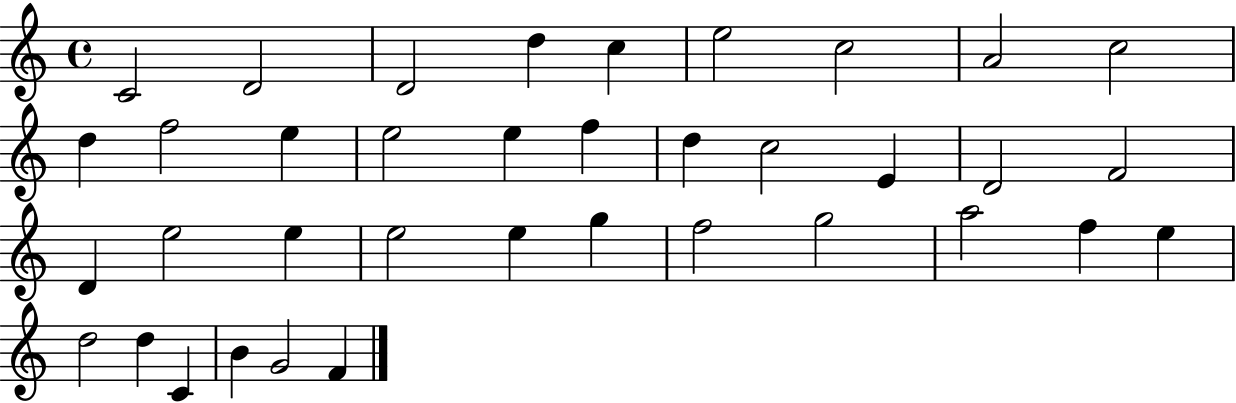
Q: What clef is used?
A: treble